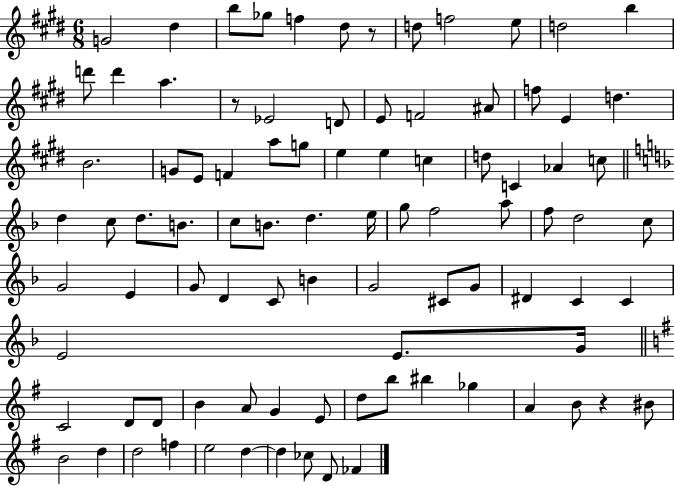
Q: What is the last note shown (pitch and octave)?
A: Fb4